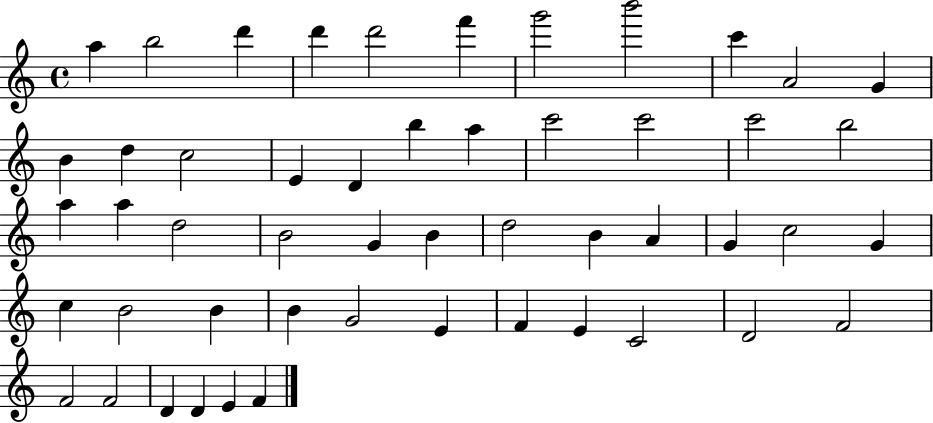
X:1
T:
M:C
L:1/8
K:C
a2 b4 d'2 | d'2 d'4 f'2 | g'4 b'4 | c'2 A4 G2 |
B2 d2 c4 | E2 D2 b2 a2 | c'4 c'4 | c'4 b4 |
a2 a2 d4 | B4 G2 B2 | d4 B2 A2 | G2 c4 G2 |
c2 B4 B2 | B2 G4 E2 | F2 E2 C4 | D4 F4 |
F4 F4 | D2 D2 E2 F2 |]